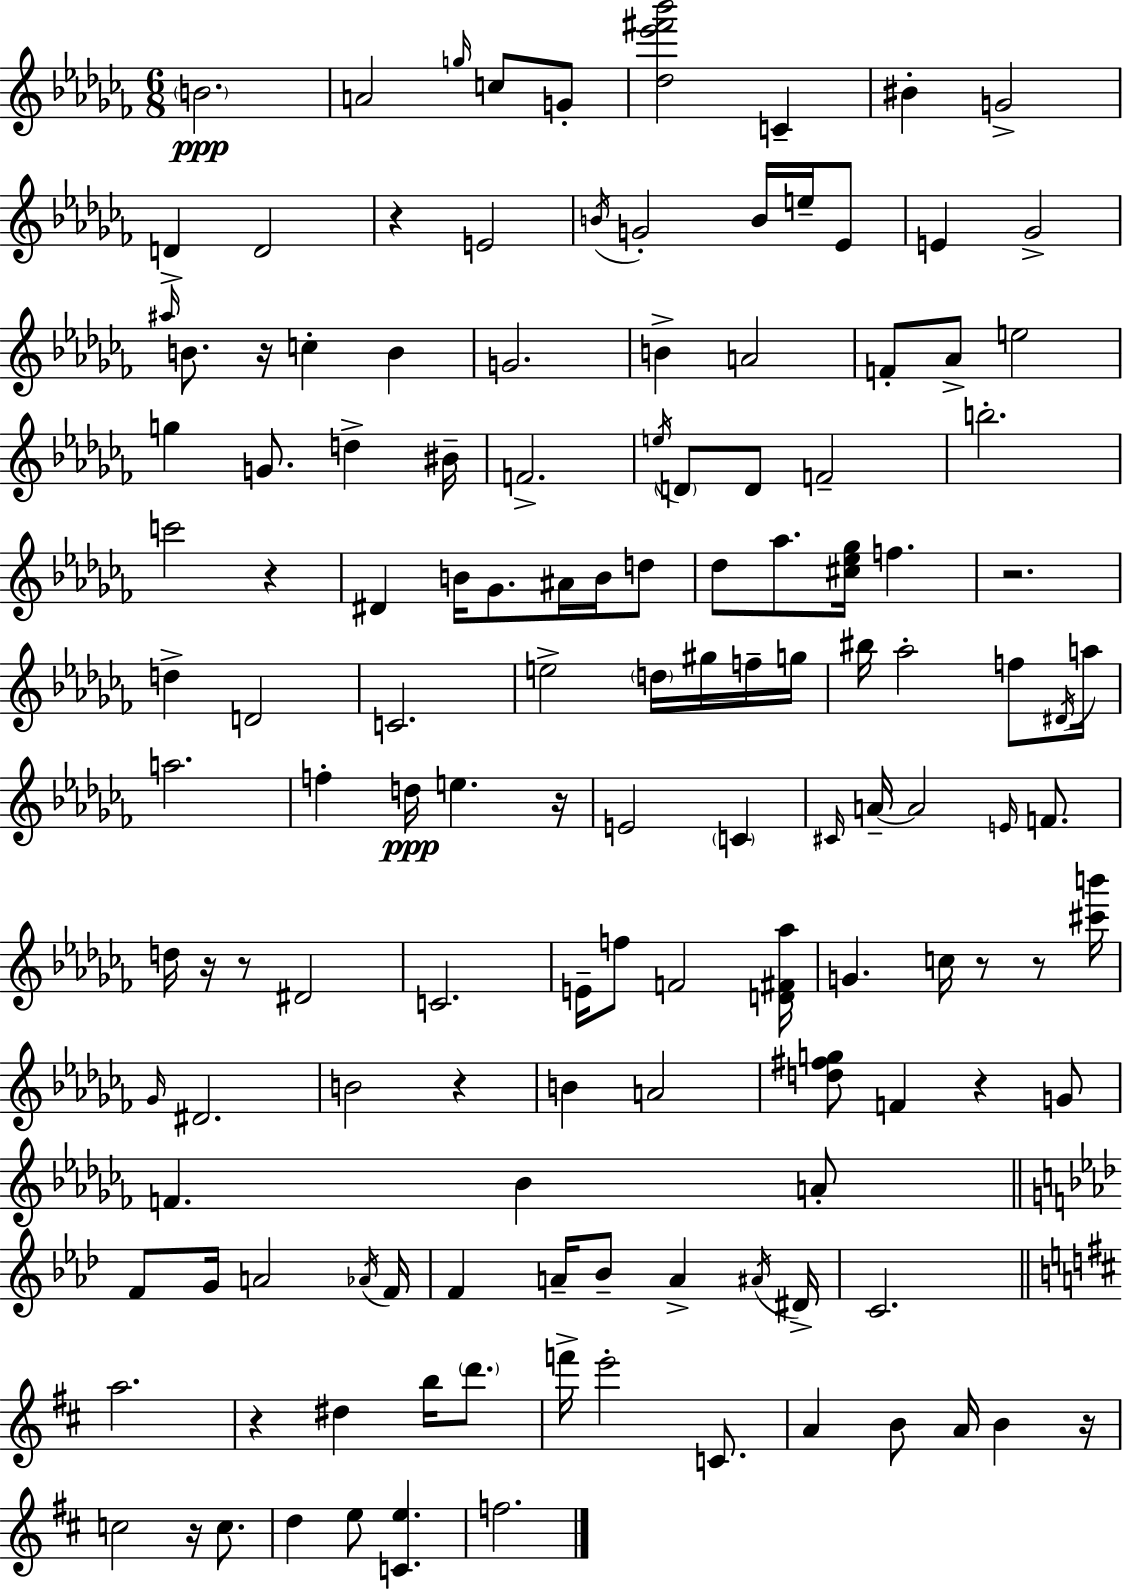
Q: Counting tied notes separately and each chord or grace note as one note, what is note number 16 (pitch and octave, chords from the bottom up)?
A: E5